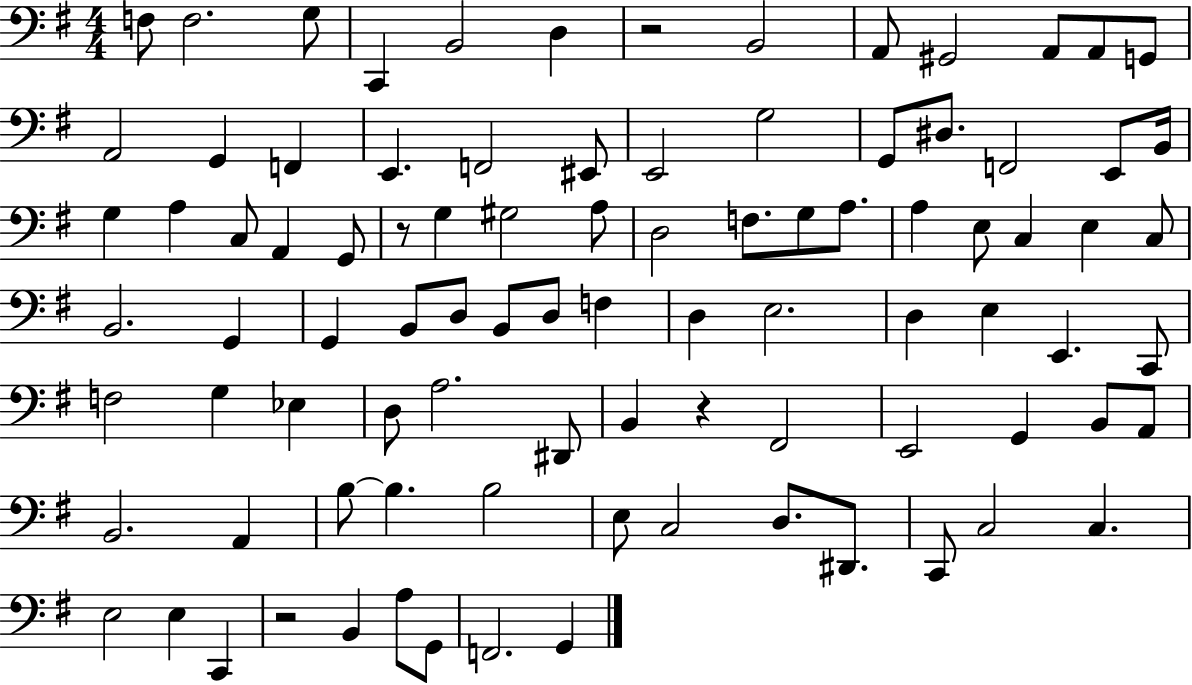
F3/e F3/h. G3/e C2/q B2/h D3/q R/h B2/h A2/e G#2/h A2/e A2/e G2/e A2/h G2/q F2/q E2/q. F2/h E#2/e E2/h G3/h G2/e D#3/e. F2/h E2/e B2/s G3/q A3/q C3/e A2/q G2/e R/e G3/q G#3/h A3/e D3/h F3/e. G3/e A3/e. A3/q E3/e C3/q E3/q C3/e B2/h. G2/q G2/q B2/e D3/e B2/e D3/e F3/q D3/q E3/h. D3/q E3/q E2/q. C2/e F3/h G3/q Eb3/q D3/e A3/h. D#2/e B2/q R/q F#2/h E2/h G2/q B2/e A2/e B2/h. A2/q B3/e B3/q. B3/h E3/e C3/h D3/e. D#2/e. C2/e C3/h C3/q. E3/h E3/q C2/q R/h B2/q A3/e G2/e F2/h. G2/q